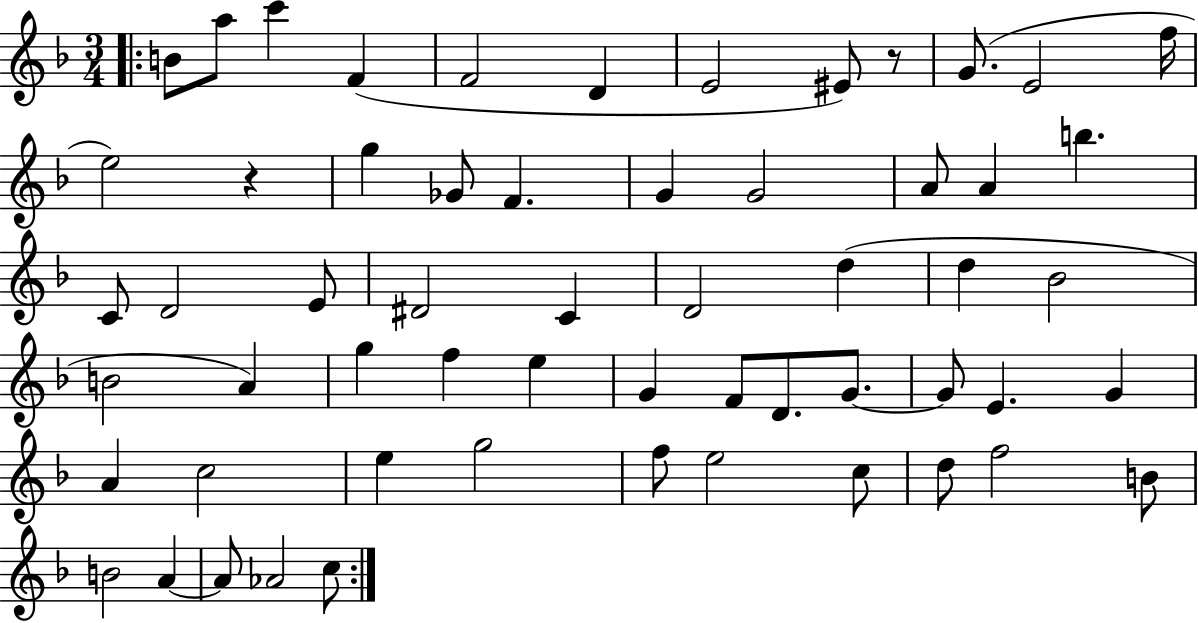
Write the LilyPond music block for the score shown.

{
  \clef treble
  \numericTimeSignature
  \time 3/4
  \key f \major
  \repeat volta 2 { \bar ".|:" b'8 a''8 c'''4 f'4( | f'2 d'4 | e'2 eis'8) r8 | g'8.( e'2 f''16 | \break e''2) r4 | g''4 ges'8 f'4. | g'4 g'2 | a'8 a'4 b''4. | \break c'8 d'2 e'8 | dis'2 c'4 | d'2 d''4( | d''4 bes'2 | \break b'2 a'4) | g''4 f''4 e''4 | g'4 f'8 d'8. g'8.~ | g'8 e'4. g'4 | \break a'4 c''2 | e''4 g''2 | f''8 e''2 c''8 | d''8 f''2 b'8 | \break b'2 a'4~ | a'8 aes'2 c''8 | }
}